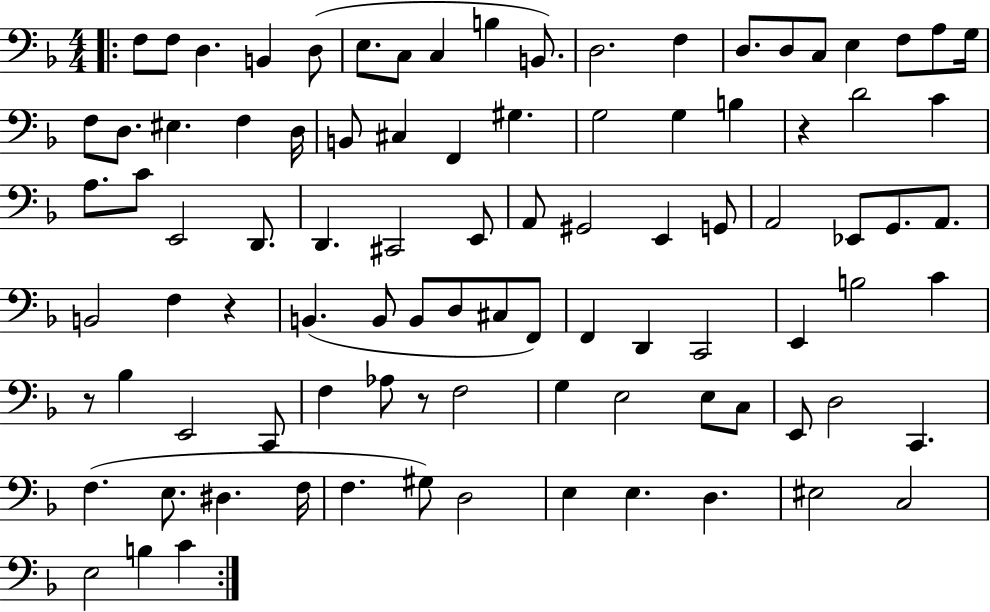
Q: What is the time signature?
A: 4/4